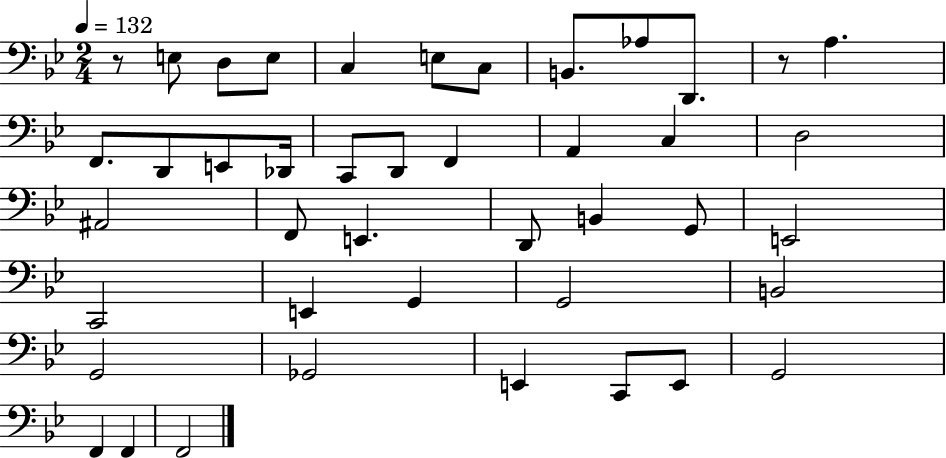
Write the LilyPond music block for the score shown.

{
  \clef bass
  \numericTimeSignature
  \time 2/4
  \key bes \major
  \tempo 4 = 132
  r8 e8 d8 e8 | c4 e8 c8 | b,8. aes8 d,8. | r8 a4. | \break f,8. d,8 e,8 des,16 | c,8 d,8 f,4 | a,4 c4 | d2 | \break ais,2 | f,8 e,4. | d,8 b,4 g,8 | e,2 | \break c,2 | e,4 g,4 | g,2 | b,2 | \break g,2 | ges,2 | e,4 c,8 e,8 | g,2 | \break f,4 f,4 | f,2 | \bar "|."
}